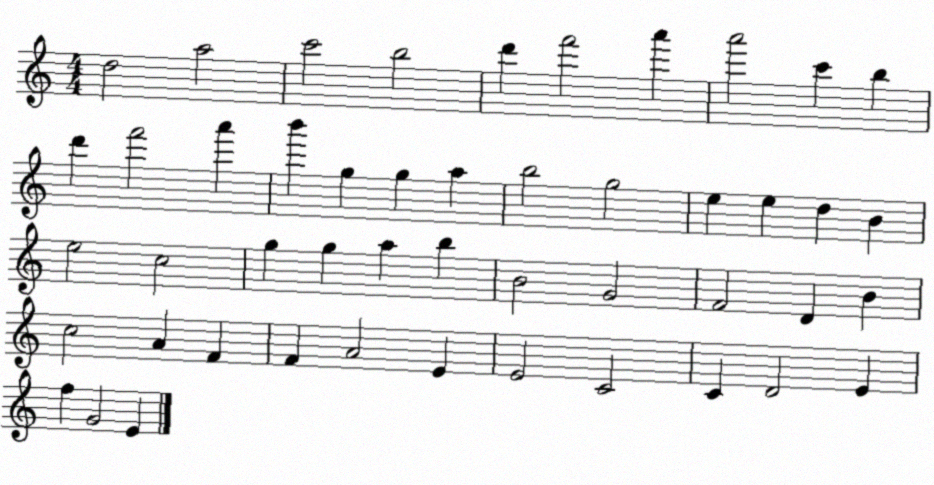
X:1
T:
M:4/4
L:1/8
K:C
d4 a4 | c'4 b4 | d'2 f'4 a'2 | a'4 c'2 b2 |
d'2 f'4 a'2 | b'2 g2 g2 a2 | b4 g4 | e2 e2 d2 B2 |
e4 c4 | g2 g2 a2 b2 | B4 G4 | F4 D2 B2 |
c4 A2 F2 | F2 A4 E2 | E4 C4 | C2 D4 E2 |
f2 G4 E2 |]